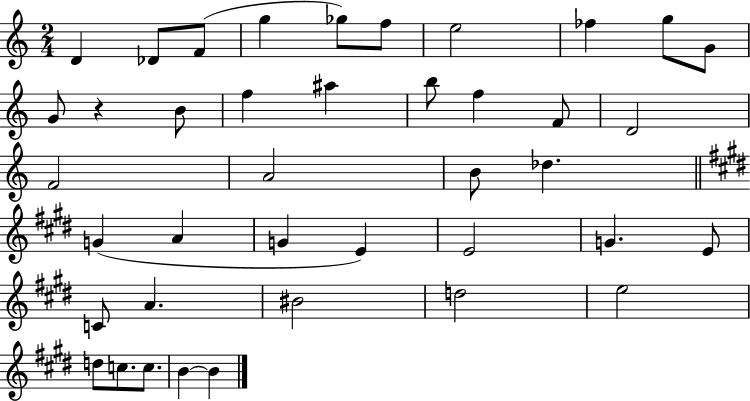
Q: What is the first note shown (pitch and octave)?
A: D4